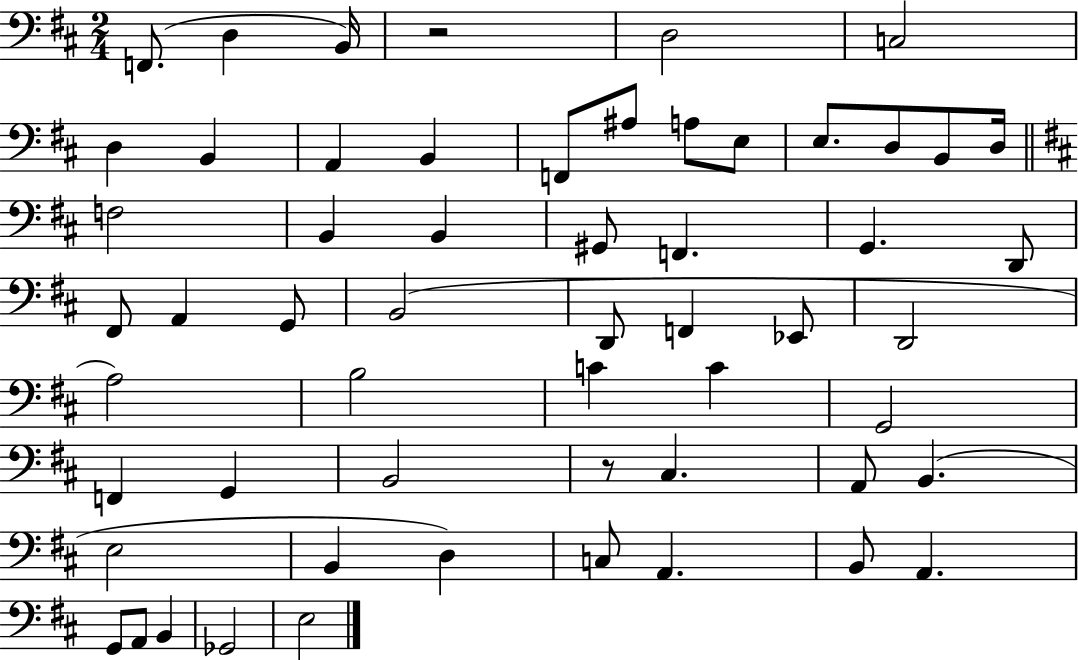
X:1
T:
M:2/4
L:1/8
K:D clef=bass
(=F,,3/2 D,2 B,,/2) | z4 | D,4 | =C,4 |
D,2 B,,2 | A,,2 B,,2 | =F,, ^A, =A, E, | E,3/2 D, B,, D,/2 ||
K:D clef=bass
=F,4 | B,,2 B,,2 | ^G,, =F,,3 | G,,3 D,, |
F,, A,,2 G,, | (B,,4 | D,, =F,,2 _E,, | D,,4 |
A,4) | B,4 | =C2 =C2 | G,,4 |
=F,,2 G,,2 | B,,4 | z C,3 | A,, (B,,3 |
E,4 | B,,2 D,2) | =C, A,,3 | B,, A,,3 |
G,, A,, B,,2 | _G,,4 | E,4 |]